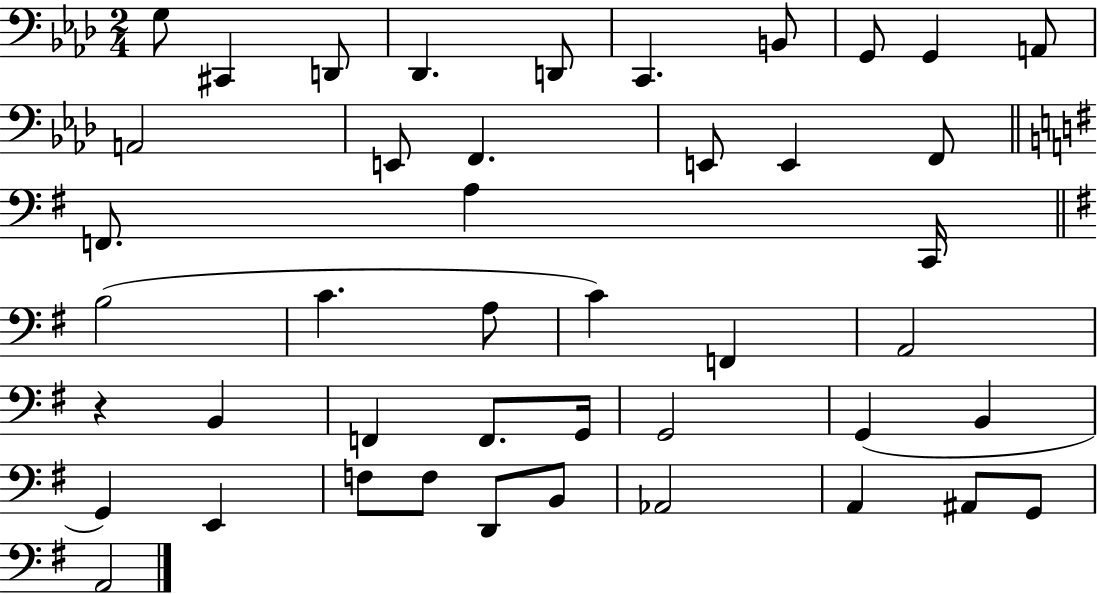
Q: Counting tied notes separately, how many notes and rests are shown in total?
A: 44